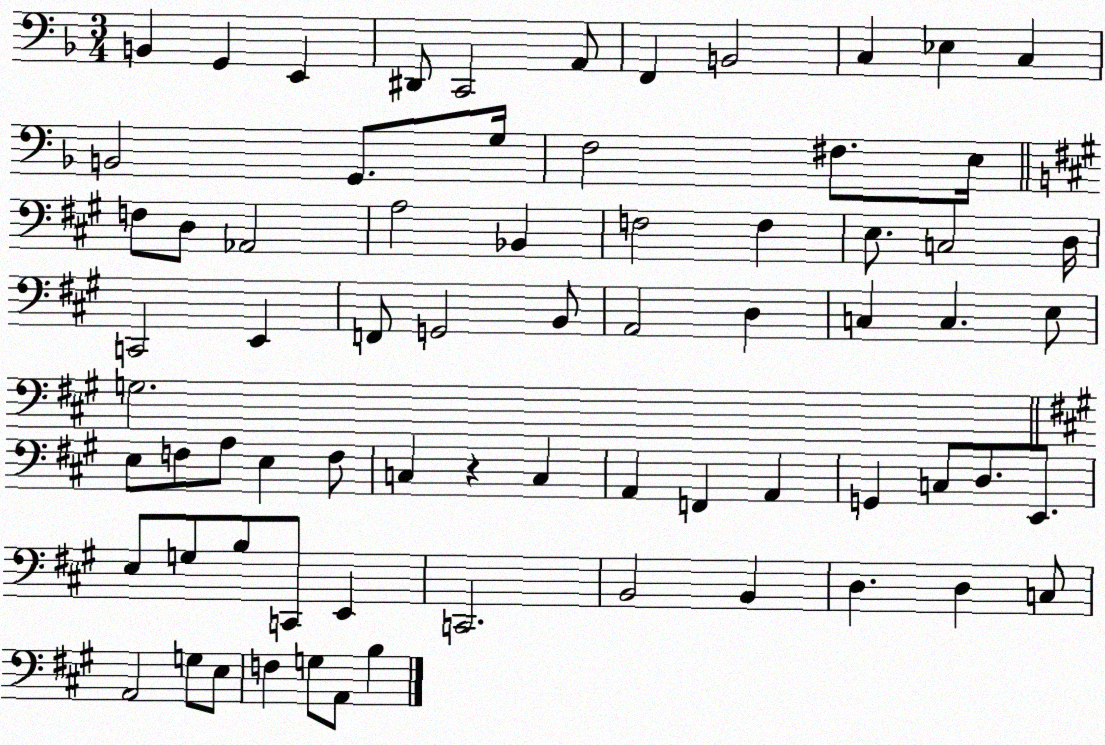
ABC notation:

X:1
T:
M:3/4
L:1/8
K:F clef=bass
=B,,2 G,,2 E,,2 | ^D,, C,,4 A,, | F,,2 =B,,4 | C,2 _E,2 C,2 |
=B,,4 G,,3/2 G,/2 | F,4 ^F,3/2 E,/2 ||
K:A clef=bass
=F, D, _A,,4 | A,4 _B,,2 | =F,4 =F,2 | E,3/2 =C,4 D,/2 |
=C,,4 E,,2 | =F,, =G,,4 B,, | A,,4 D,2 | =C,2 =C,3 E, |
=G,6 ||
K:A clef=bass
E, =F, A, E,2 =F, | =C,2 z2 =C,2 | A,,2 =F,,2 A,,2 | =G,,2 =C, D,3/2 E,,3/2 |
E, =G, B, =C,, E,,2 | =C,,6 | B,,4 B,,2 | D,3 D,2 =C, |
A,,4 =G, E, | =F,2 =G, A,, B,2 |]